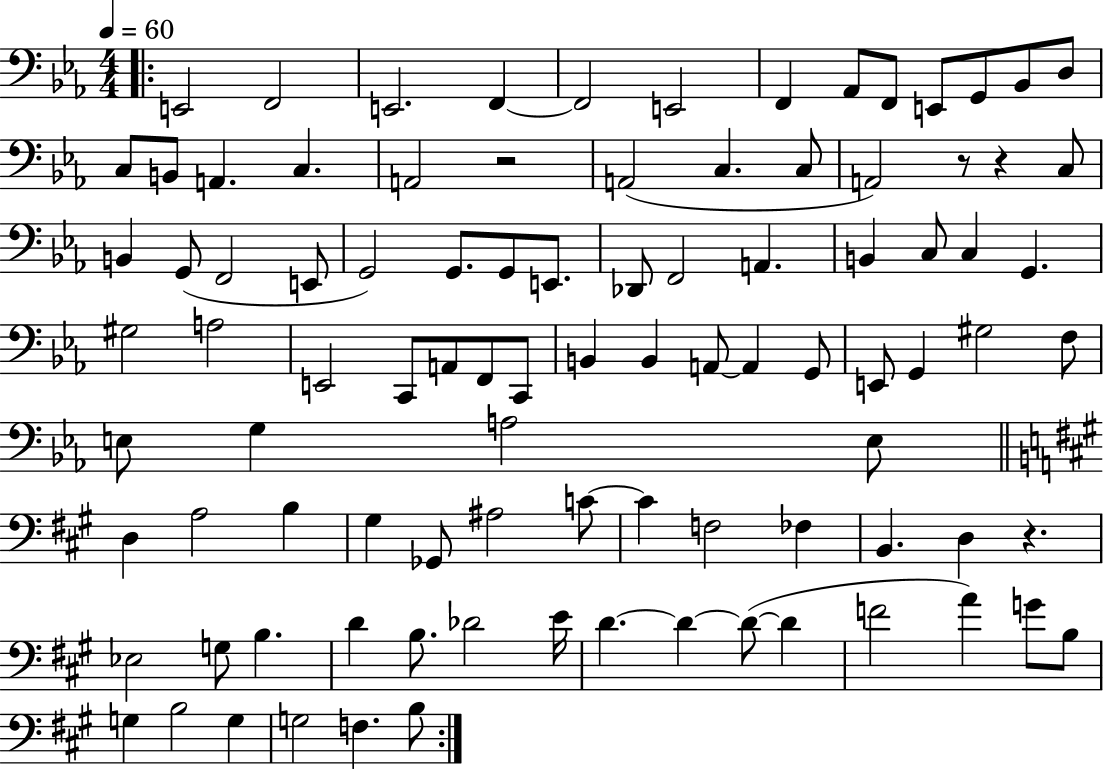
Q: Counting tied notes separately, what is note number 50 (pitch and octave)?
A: G2